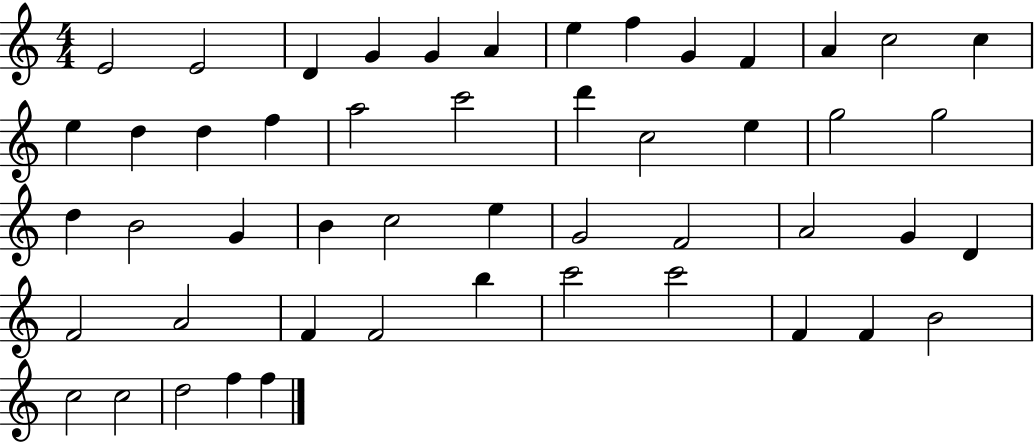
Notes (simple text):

E4/h E4/h D4/q G4/q G4/q A4/q E5/q F5/q G4/q F4/q A4/q C5/h C5/q E5/q D5/q D5/q F5/q A5/h C6/h D6/q C5/h E5/q G5/h G5/h D5/q B4/h G4/q B4/q C5/h E5/q G4/h F4/h A4/h G4/q D4/q F4/h A4/h F4/q F4/h B5/q C6/h C6/h F4/q F4/q B4/h C5/h C5/h D5/h F5/q F5/q